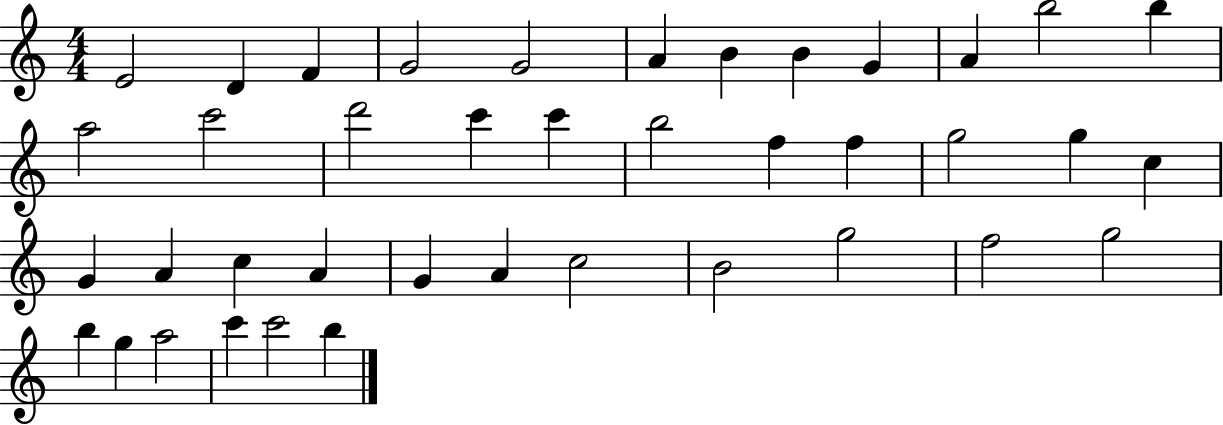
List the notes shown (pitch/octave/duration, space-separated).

E4/h D4/q F4/q G4/h G4/h A4/q B4/q B4/q G4/q A4/q B5/h B5/q A5/h C6/h D6/h C6/q C6/q B5/h F5/q F5/q G5/h G5/q C5/q G4/q A4/q C5/q A4/q G4/q A4/q C5/h B4/h G5/h F5/h G5/h B5/q G5/q A5/h C6/q C6/h B5/q